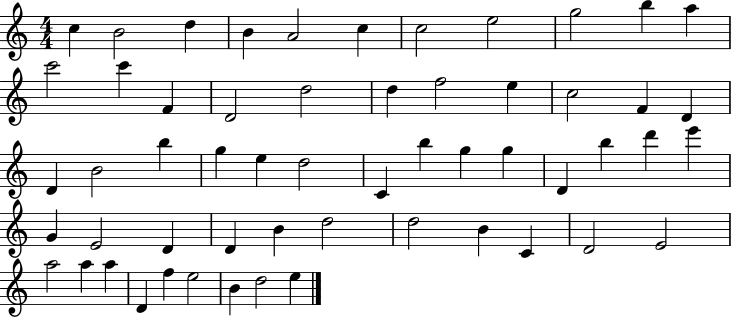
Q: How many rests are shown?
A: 0